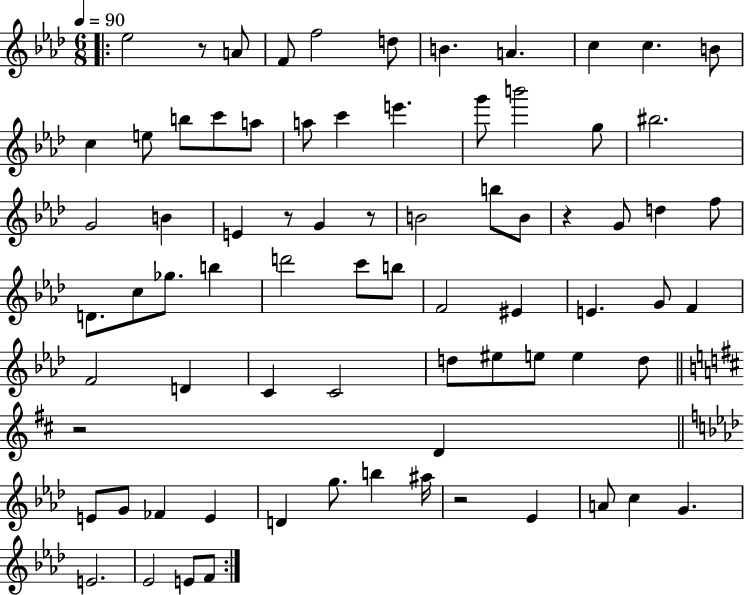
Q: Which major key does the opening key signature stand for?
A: Ab major